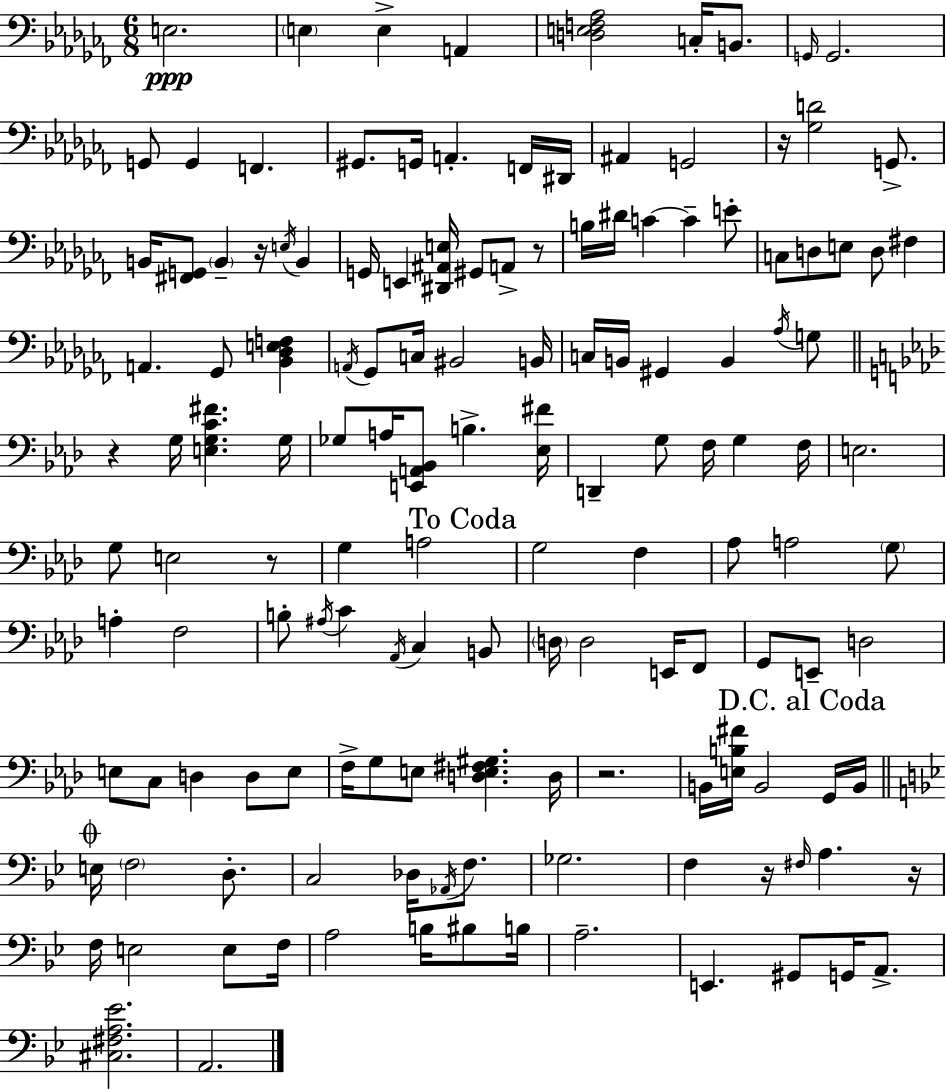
{
  \clef bass
  \numericTimeSignature
  \time 6/8
  \key aes \minor
  e2.\ppp | \parenthesize e4 e4-> a,4 | <d e f aes>2 c16-. b,8. | \grace { g,16 } g,2. | \break g,8 g,4 f,4. | gis,8. g,16 a,4.-. f,16 dis,16 | ais,4 g,2 | r16 <ges d'>2 g,8.-> | \break b,16 <fis, g,>8 \parenthesize b,4-- r16 \acciaccatura { e16 } b,4 | g,16 e,4 <dis, ais, e>16 gis,8 a,8-> r8 | b16 dis'16 c'4~ c'4-- e'8-. | c8 d8 e8 d8 fis4 | \break a,4. ges,8 <bes, des e f>4 | \acciaccatura { a,16 } ges,8 c16 bis,2 b,16 | c16 b,16 gis,4 b,4 \acciaccatura { aes16 } g8 | \bar "||" \break \key aes \major r4 g16 <e g c' fis'>4. g16 | ges8 a16 <e, a, bes,>8 b4.-> <ees fis'>16 | d,4-- g8 f16 g4 f16 | e2. | \break g8 e2 r8 | g4 a2 | \once \override Score.RehearsalMark.break-visibility = #begin-of-line-invisible \once \override Score.RehearsalMark.self-alignment-X = #RIGHT \mark "To Coda" g2 f4 | aes8 a2 \parenthesize g8 | \break a4-. f2 | b8-. \acciaccatura { ais16 } c'4 \acciaccatura { aes,16 } c4 b,8 | \parenthesize d16 d2 e,16 f,8 | g,8 e,8-- d2 | \break e8 c8 d4 d8 e8 | f16-> g8 e8 <d e fis gis>4. d16 | r2. | b,16 <e b fis'>16 b,2 g,16 b,16 | \break \once \override Score.RehearsalMark.break-visibility = #begin-of-line-invisible \once \override Score.RehearsalMark.self-alignment-X = #RIGHT \mark "D.C. al Coda" \bar "||" \break \key g \minor <>^\markup { \musicglyph "scripts.coda" } e16 \parenthesize f2 d8.-. | c2 des16 \acciaccatura { aes,16 } f8. | ges2. | f4 r16 \grace { fis16 } a4. r16 | \break f16 e2 e8 f16 | a2 b16 bis8 b16 | a2.-- | e,4. gis,8 g,16 a,8.-> | \break <cis fis a ees'>2. | a,2. | \bar "|."
}